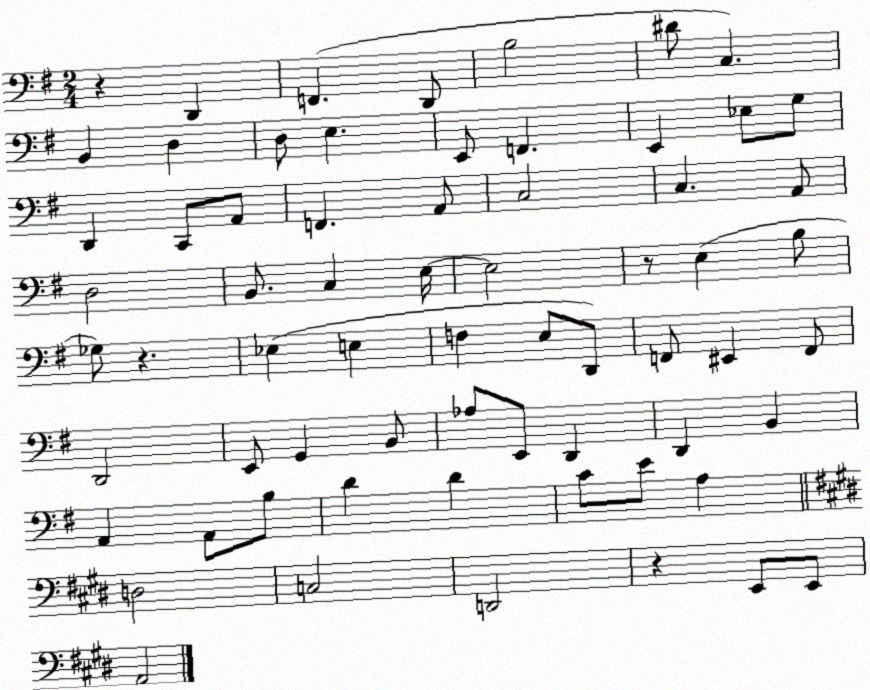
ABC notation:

X:1
T:
M:2/4
L:1/8
K:G clef=bass
z2 D,,2 | (=F,,3 D,, | B,4 | ^D C,3) |
B,,2 D,2 | D, E,3 | E,, =F,,3 | E,,2 _E, G, |
D,,2 C,, A,, | =F,,3 A,, | C,4 | C,3 A,, |
D,4 | B,,3/2 C,2 E,/2- | E,4 | z (E,2 B, |
_G,) z3 | (_E,2 =E,2 | =F,2 E, D,,) | =F,, ^E,,2 =F,, |
D,,4 | E,, G,,2 B,, | _A, E,, D,,2 | D,,2 B,,2 |
A,,2 A,, B, | D2 D2 | C E A,2 ||
K:E clef=bass
=D,4 | =C,4 | =D,,4 | z2 E,, E,, |
A,,4 |]